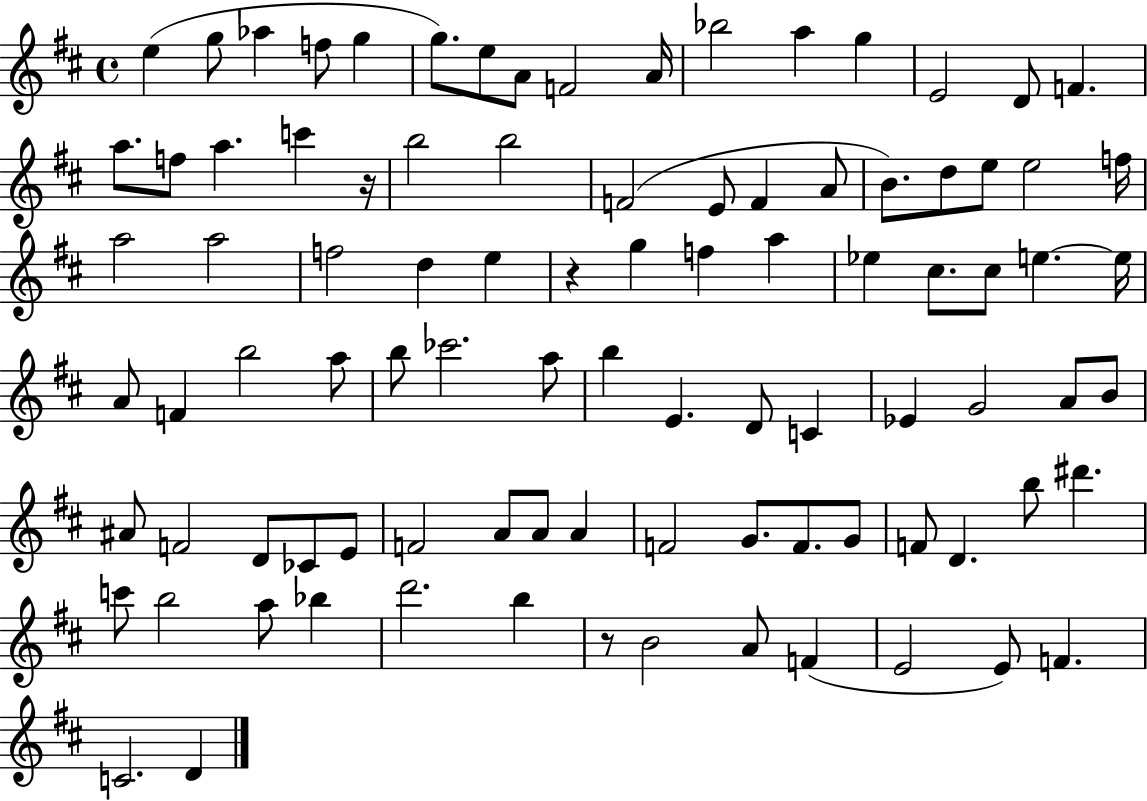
X:1
T:
M:C
L:1/8
K:D
(e2 g _a2 =f g2 | g3/2) e A =F4 A/2 | _b4 a2 g2 | E4 D =F3 |
a3/2 =f a3 =c'2 z/2 | b4 b4 | (=F4 E =F2 A | B3/2) d e e4 =f/2 |
a4 a4 | =f4 d2 e2 | z2 g2 =f2 a2 | _e2 c3/2 c =e3- =e/2 |
A =F2 b4 a | b _c'6 a | b2 E3 D =C2 | _E2 G4 A B |
^A =F4 D _C E | =F4 A A A2 | =F4 G3/2 =F3/2 G | =F D3 b ^d'3 |
=c' b4 a _b2 | d'6 b2 | z B4 A (=F2 | E4 E) =F3 |
=C6 D2 |]